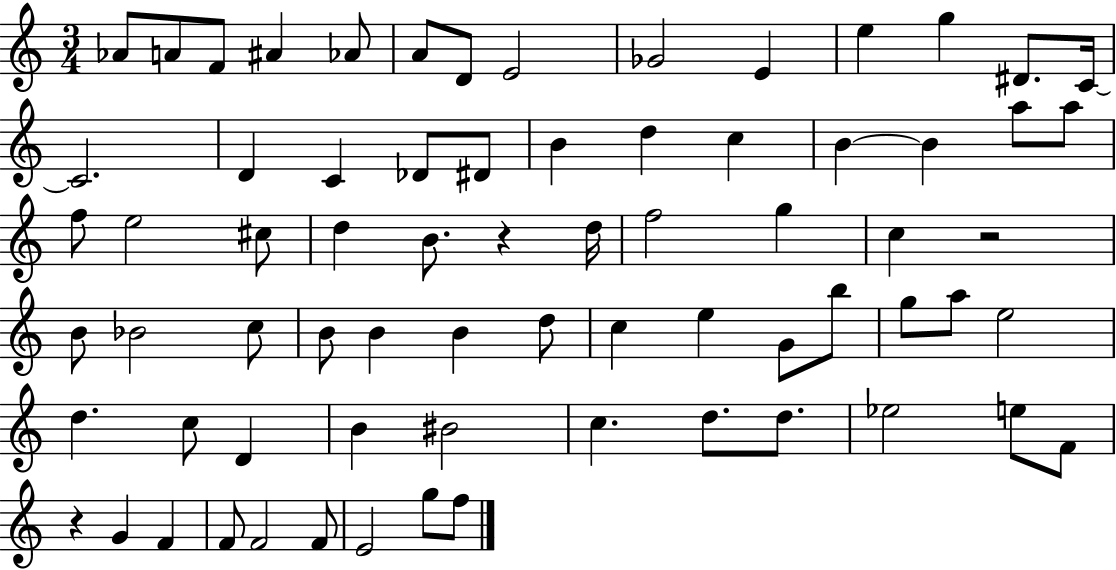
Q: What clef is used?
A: treble